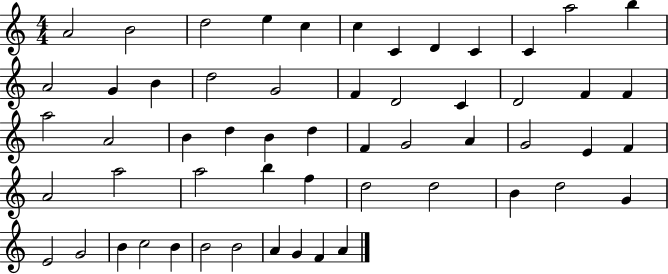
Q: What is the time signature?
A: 4/4